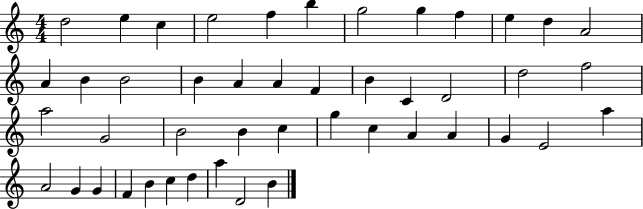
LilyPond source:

{
  \clef treble
  \numericTimeSignature
  \time 4/4
  \key c \major
  d''2 e''4 c''4 | e''2 f''4 b''4 | g''2 g''4 f''4 | e''4 d''4 a'2 | \break a'4 b'4 b'2 | b'4 a'4 a'4 f'4 | b'4 c'4 d'2 | d''2 f''2 | \break a''2 g'2 | b'2 b'4 c''4 | g''4 c''4 a'4 a'4 | g'4 e'2 a''4 | \break a'2 g'4 g'4 | f'4 b'4 c''4 d''4 | a''4 d'2 b'4 | \bar "|."
}